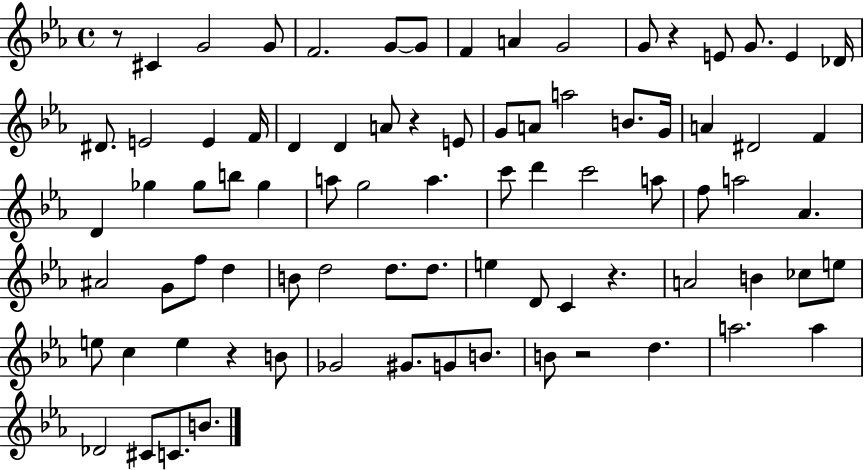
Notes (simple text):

R/e C#4/q G4/h G4/e F4/h. G4/e G4/e F4/q A4/q G4/h G4/e R/q E4/e G4/e. E4/q Db4/s D#4/e. E4/h E4/q F4/s D4/q D4/q A4/e R/q E4/e G4/e A4/e A5/h B4/e. G4/s A4/q D#4/h F4/q D4/q Gb5/q Gb5/e B5/e Gb5/q A5/e G5/h A5/q. C6/e D6/q C6/h A5/e F5/e A5/h Ab4/q. A#4/h G4/e F5/e D5/q B4/e D5/h D5/e. D5/e. E5/q D4/e C4/q R/q. A4/h B4/q Cb5/e E5/e E5/e C5/q E5/q R/q B4/e Gb4/h G#4/e. G4/e B4/e. B4/e R/h D5/q. A5/h. A5/q Db4/h C#4/e C4/e. B4/e.